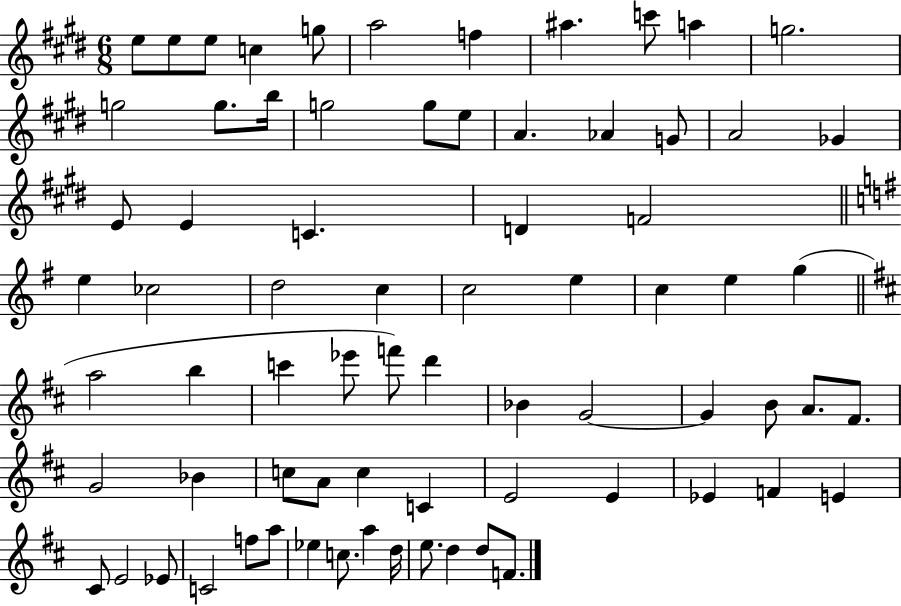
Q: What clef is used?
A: treble